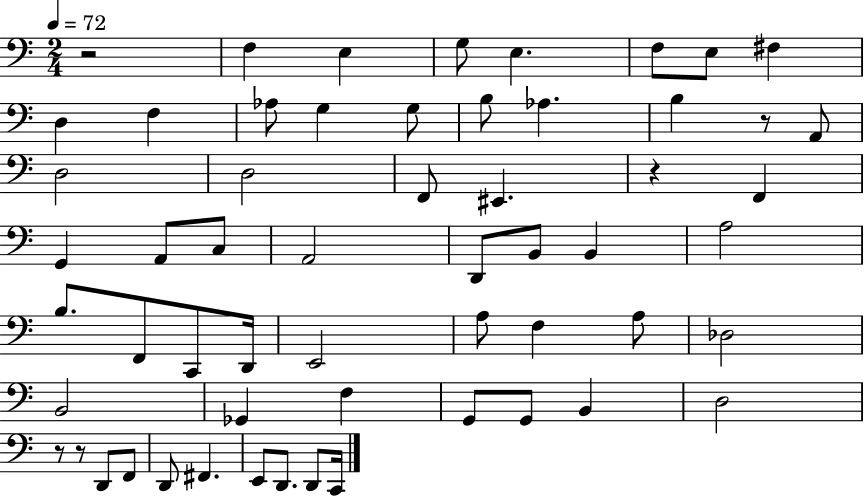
{
  \clef bass
  \numericTimeSignature
  \time 2/4
  \key c \major
  \tempo 4 = 72
  r2 | f4 e4 | g8 e4. | f8 e8 fis4 | \break d4 f4 | aes8 g4 g8 | b8 aes4. | b4 r8 a,8 | \break d2 | d2 | f,8 eis,4. | r4 f,4 | \break g,4 a,8 c8 | a,2 | d,8 b,8 b,4 | a2 | \break b8. f,8 c,8 d,16 | e,2 | a8 f4 a8 | des2 | \break b,2 | ges,4 f4 | g,8 g,8 b,4 | d2 | \break r8 r8 d,8 f,8 | d,8 fis,4. | e,8 d,8. d,8 c,16 | \bar "|."
}